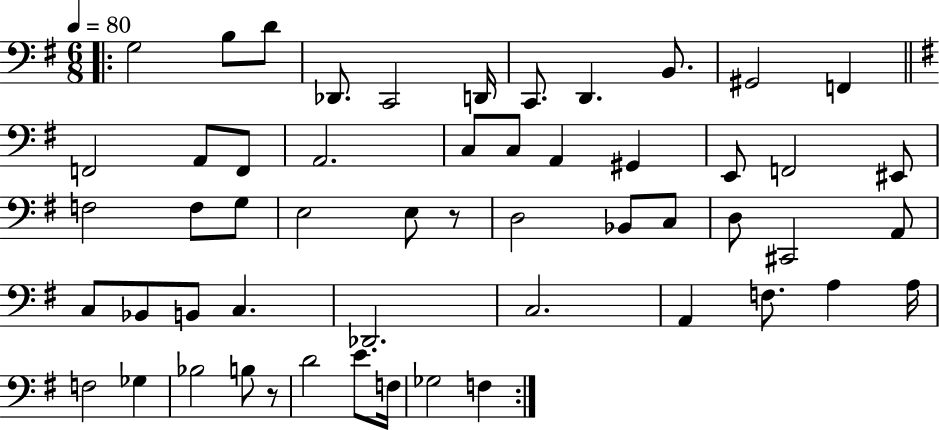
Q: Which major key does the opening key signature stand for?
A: G major